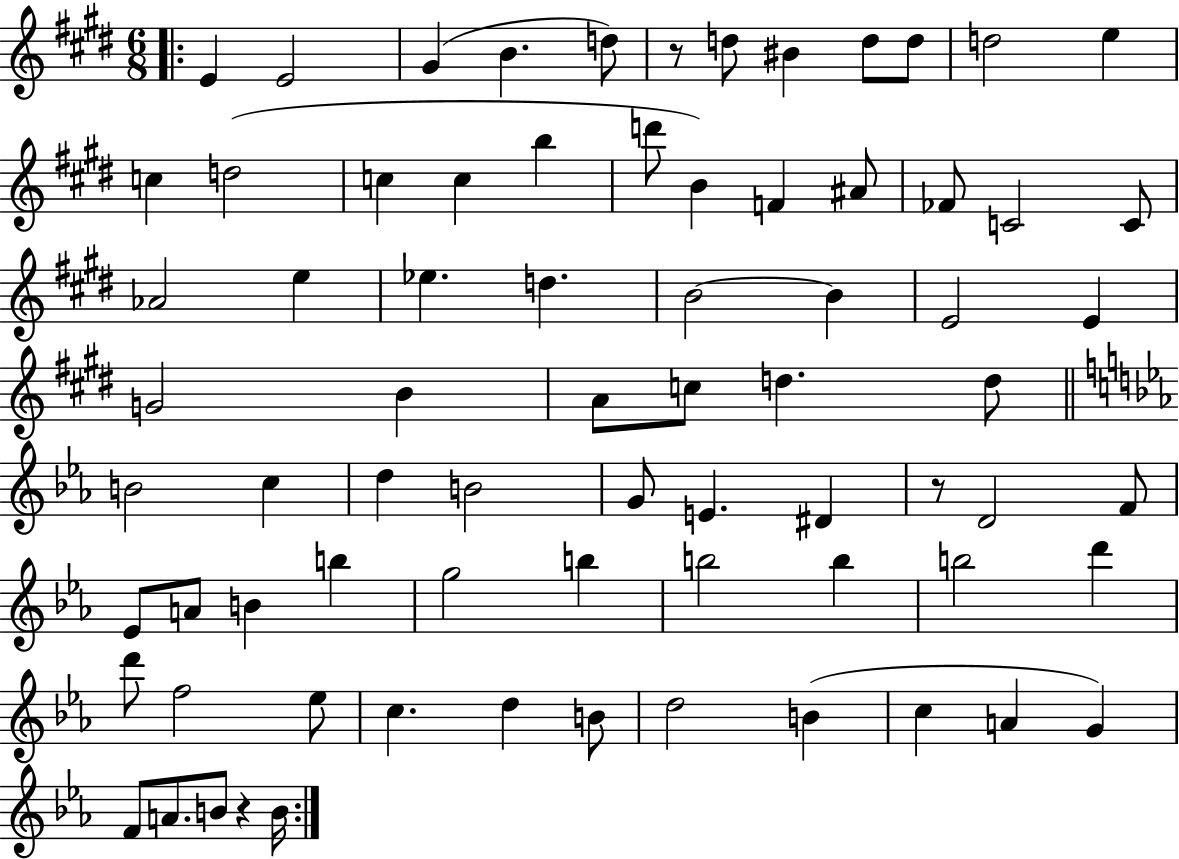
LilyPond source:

{
  \clef treble
  \numericTimeSignature
  \time 6/8
  \key e \major
  \repeat volta 2 { \bar ".|:" e'4 e'2 | gis'4( b'4. d''8) | r8 d''8 bis'4 d''8 d''8 | d''2 e''4 | \break c''4 d''2( | c''4 c''4 b''4 | d'''8 b'4) f'4 ais'8 | fes'8 c'2 c'8 | \break aes'2 e''4 | ees''4. d''4. | b'2~ b'4 | e'2 e'4 | \break g'2 b'4 | a'8 c''8 d''4. d''8 | \bar "||" \break \key ees \major b'2 c''4 | d''4 b'2 | g'8 e'4. dis'4 | r8 d'2 f'8 | \break ees'8 a'8 b'4 b''4 | g''2 b''4 | b''2 b''4 | b''2 d'''4 | \break d'''8 f''2 ees''8 | c''4. d''4 b'8 | d''2 b'4( | c''4 a'4 g'4) | \break f'8 a'8. b'8 r4 b'16 | }
}